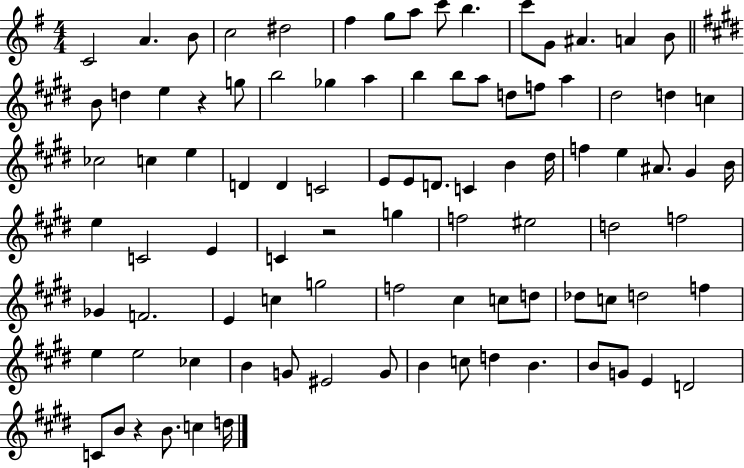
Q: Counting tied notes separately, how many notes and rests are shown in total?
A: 93